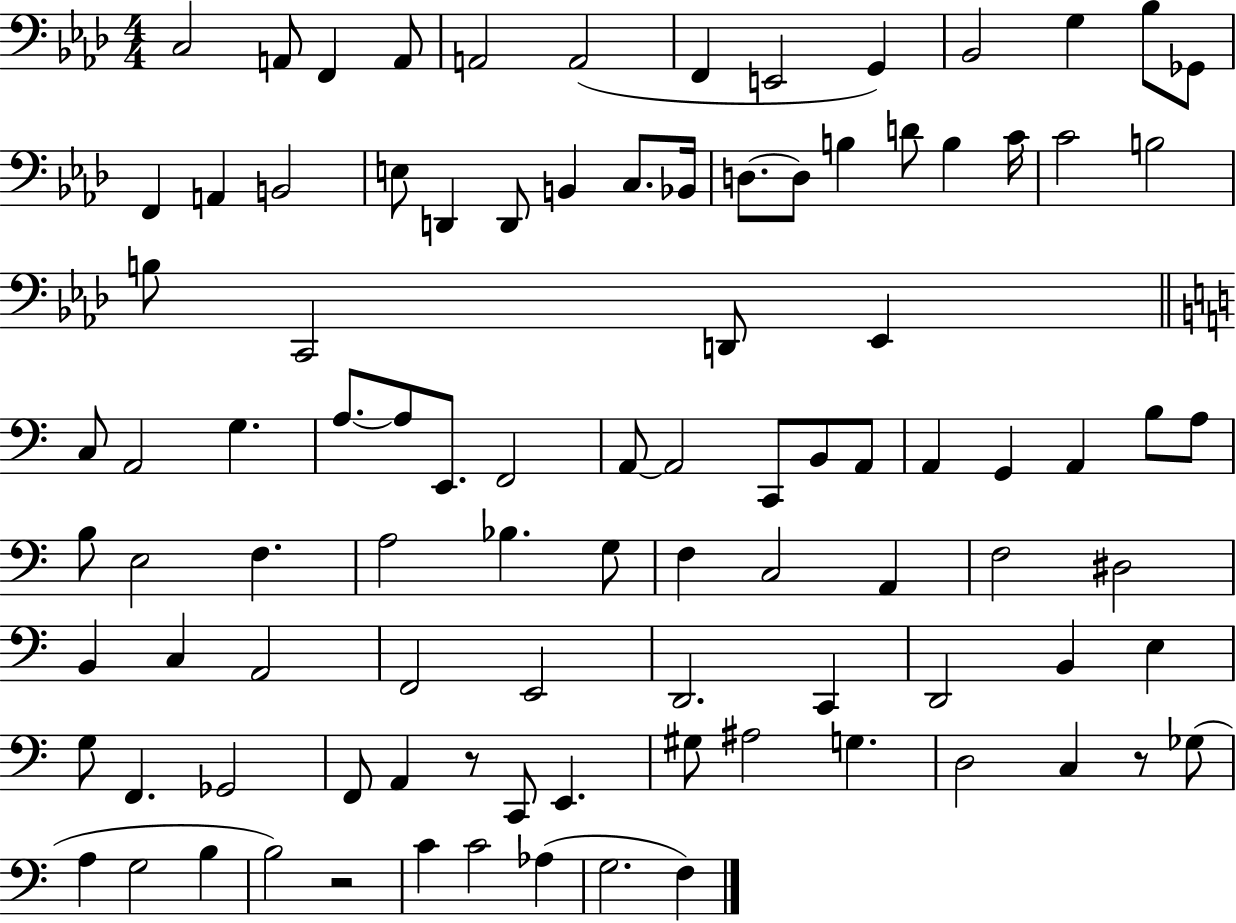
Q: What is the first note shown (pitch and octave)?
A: C3